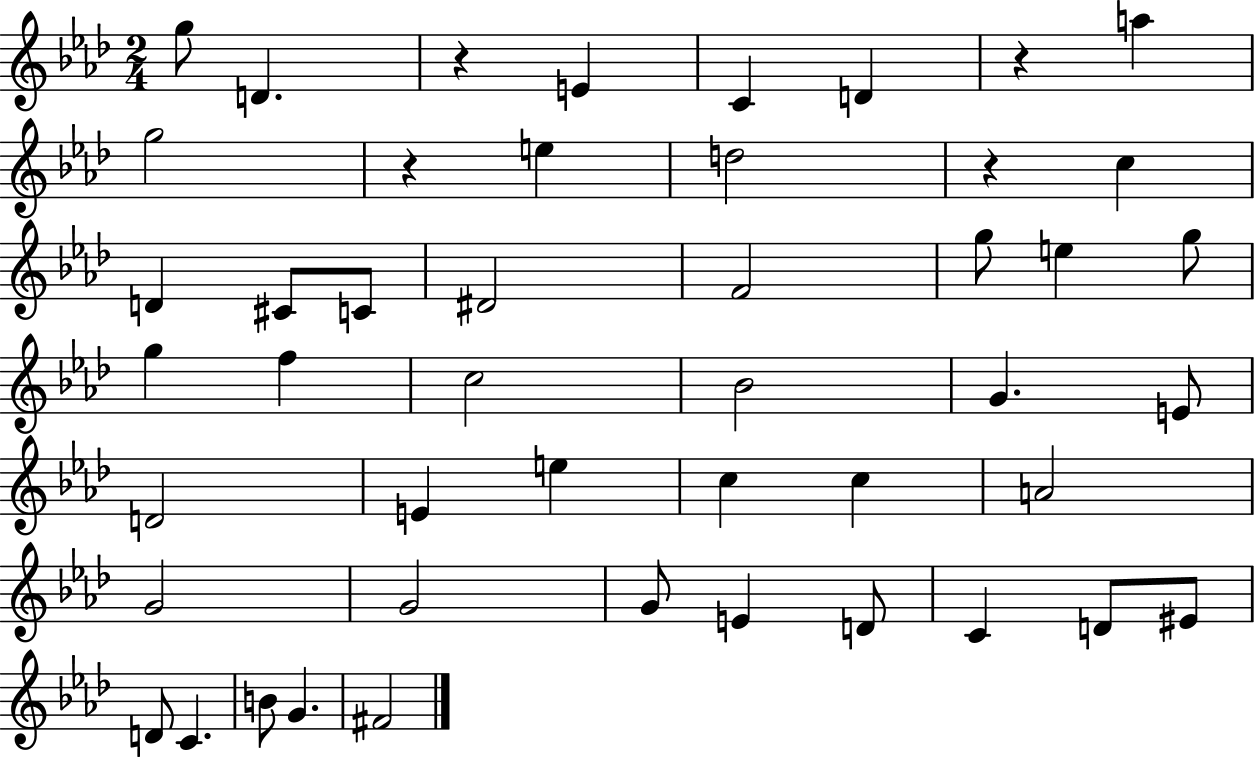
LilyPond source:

{
  \clef treble
  \numericTimeSignature
  \time 2/4
  \key aes \major
  g''8 d'4. | r4 e'4 | c'4 d'4 | r4 a''4 | \break g''2 | r4 e''4 | d''2 | r4 c''4 | \break d'4 cis'8 c'8 | dis'2 | f'2 | g''8 e''4 g''8 | \break g''4 f''4 | c''2 | bes'2 | g'4. e'8 | \break d'2 | e'4 e''4 | c''4 c''4 | a'2 | \break g'2 | g'2 | g'8 e'4 d'8 | c'4 d'8 eis'8 | \break d'8 c'4. | b'8 g'4. | fis'2 | \bar "|."
}